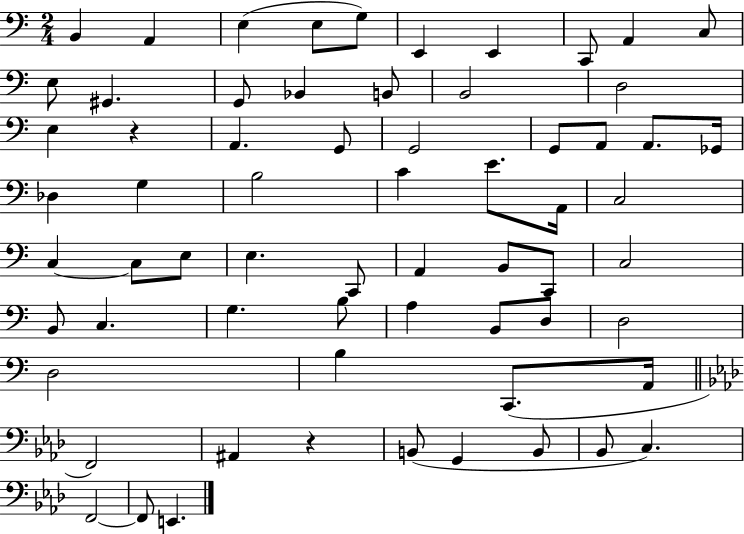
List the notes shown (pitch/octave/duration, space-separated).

B2/q A2/q E3/q E3/e G3/e E2/q E2/q C2/e A2/q C3/e E3/e G#2/q. G2/e Bb2/q B2/e B2/h D3/h E3/q R/q A2/q. G2/e G2/h G2/e A2/e A2/e. Gb2/s Db3/q G3/q B3/h C4/q E4/e. A2/s C3/h C3/q C3/e E3/e E3/q. C2/e A2/q B2/e C2/e C3/h B2/e C3/q. G3/q. B3/e A3/q B2/e D3/e D3/h D3/h B3/q C2/e. A2/s F2/h A#2/q R/q B2/e G2/q B2/e Bb2/e C3/q. F2/h F2/e E2/q.